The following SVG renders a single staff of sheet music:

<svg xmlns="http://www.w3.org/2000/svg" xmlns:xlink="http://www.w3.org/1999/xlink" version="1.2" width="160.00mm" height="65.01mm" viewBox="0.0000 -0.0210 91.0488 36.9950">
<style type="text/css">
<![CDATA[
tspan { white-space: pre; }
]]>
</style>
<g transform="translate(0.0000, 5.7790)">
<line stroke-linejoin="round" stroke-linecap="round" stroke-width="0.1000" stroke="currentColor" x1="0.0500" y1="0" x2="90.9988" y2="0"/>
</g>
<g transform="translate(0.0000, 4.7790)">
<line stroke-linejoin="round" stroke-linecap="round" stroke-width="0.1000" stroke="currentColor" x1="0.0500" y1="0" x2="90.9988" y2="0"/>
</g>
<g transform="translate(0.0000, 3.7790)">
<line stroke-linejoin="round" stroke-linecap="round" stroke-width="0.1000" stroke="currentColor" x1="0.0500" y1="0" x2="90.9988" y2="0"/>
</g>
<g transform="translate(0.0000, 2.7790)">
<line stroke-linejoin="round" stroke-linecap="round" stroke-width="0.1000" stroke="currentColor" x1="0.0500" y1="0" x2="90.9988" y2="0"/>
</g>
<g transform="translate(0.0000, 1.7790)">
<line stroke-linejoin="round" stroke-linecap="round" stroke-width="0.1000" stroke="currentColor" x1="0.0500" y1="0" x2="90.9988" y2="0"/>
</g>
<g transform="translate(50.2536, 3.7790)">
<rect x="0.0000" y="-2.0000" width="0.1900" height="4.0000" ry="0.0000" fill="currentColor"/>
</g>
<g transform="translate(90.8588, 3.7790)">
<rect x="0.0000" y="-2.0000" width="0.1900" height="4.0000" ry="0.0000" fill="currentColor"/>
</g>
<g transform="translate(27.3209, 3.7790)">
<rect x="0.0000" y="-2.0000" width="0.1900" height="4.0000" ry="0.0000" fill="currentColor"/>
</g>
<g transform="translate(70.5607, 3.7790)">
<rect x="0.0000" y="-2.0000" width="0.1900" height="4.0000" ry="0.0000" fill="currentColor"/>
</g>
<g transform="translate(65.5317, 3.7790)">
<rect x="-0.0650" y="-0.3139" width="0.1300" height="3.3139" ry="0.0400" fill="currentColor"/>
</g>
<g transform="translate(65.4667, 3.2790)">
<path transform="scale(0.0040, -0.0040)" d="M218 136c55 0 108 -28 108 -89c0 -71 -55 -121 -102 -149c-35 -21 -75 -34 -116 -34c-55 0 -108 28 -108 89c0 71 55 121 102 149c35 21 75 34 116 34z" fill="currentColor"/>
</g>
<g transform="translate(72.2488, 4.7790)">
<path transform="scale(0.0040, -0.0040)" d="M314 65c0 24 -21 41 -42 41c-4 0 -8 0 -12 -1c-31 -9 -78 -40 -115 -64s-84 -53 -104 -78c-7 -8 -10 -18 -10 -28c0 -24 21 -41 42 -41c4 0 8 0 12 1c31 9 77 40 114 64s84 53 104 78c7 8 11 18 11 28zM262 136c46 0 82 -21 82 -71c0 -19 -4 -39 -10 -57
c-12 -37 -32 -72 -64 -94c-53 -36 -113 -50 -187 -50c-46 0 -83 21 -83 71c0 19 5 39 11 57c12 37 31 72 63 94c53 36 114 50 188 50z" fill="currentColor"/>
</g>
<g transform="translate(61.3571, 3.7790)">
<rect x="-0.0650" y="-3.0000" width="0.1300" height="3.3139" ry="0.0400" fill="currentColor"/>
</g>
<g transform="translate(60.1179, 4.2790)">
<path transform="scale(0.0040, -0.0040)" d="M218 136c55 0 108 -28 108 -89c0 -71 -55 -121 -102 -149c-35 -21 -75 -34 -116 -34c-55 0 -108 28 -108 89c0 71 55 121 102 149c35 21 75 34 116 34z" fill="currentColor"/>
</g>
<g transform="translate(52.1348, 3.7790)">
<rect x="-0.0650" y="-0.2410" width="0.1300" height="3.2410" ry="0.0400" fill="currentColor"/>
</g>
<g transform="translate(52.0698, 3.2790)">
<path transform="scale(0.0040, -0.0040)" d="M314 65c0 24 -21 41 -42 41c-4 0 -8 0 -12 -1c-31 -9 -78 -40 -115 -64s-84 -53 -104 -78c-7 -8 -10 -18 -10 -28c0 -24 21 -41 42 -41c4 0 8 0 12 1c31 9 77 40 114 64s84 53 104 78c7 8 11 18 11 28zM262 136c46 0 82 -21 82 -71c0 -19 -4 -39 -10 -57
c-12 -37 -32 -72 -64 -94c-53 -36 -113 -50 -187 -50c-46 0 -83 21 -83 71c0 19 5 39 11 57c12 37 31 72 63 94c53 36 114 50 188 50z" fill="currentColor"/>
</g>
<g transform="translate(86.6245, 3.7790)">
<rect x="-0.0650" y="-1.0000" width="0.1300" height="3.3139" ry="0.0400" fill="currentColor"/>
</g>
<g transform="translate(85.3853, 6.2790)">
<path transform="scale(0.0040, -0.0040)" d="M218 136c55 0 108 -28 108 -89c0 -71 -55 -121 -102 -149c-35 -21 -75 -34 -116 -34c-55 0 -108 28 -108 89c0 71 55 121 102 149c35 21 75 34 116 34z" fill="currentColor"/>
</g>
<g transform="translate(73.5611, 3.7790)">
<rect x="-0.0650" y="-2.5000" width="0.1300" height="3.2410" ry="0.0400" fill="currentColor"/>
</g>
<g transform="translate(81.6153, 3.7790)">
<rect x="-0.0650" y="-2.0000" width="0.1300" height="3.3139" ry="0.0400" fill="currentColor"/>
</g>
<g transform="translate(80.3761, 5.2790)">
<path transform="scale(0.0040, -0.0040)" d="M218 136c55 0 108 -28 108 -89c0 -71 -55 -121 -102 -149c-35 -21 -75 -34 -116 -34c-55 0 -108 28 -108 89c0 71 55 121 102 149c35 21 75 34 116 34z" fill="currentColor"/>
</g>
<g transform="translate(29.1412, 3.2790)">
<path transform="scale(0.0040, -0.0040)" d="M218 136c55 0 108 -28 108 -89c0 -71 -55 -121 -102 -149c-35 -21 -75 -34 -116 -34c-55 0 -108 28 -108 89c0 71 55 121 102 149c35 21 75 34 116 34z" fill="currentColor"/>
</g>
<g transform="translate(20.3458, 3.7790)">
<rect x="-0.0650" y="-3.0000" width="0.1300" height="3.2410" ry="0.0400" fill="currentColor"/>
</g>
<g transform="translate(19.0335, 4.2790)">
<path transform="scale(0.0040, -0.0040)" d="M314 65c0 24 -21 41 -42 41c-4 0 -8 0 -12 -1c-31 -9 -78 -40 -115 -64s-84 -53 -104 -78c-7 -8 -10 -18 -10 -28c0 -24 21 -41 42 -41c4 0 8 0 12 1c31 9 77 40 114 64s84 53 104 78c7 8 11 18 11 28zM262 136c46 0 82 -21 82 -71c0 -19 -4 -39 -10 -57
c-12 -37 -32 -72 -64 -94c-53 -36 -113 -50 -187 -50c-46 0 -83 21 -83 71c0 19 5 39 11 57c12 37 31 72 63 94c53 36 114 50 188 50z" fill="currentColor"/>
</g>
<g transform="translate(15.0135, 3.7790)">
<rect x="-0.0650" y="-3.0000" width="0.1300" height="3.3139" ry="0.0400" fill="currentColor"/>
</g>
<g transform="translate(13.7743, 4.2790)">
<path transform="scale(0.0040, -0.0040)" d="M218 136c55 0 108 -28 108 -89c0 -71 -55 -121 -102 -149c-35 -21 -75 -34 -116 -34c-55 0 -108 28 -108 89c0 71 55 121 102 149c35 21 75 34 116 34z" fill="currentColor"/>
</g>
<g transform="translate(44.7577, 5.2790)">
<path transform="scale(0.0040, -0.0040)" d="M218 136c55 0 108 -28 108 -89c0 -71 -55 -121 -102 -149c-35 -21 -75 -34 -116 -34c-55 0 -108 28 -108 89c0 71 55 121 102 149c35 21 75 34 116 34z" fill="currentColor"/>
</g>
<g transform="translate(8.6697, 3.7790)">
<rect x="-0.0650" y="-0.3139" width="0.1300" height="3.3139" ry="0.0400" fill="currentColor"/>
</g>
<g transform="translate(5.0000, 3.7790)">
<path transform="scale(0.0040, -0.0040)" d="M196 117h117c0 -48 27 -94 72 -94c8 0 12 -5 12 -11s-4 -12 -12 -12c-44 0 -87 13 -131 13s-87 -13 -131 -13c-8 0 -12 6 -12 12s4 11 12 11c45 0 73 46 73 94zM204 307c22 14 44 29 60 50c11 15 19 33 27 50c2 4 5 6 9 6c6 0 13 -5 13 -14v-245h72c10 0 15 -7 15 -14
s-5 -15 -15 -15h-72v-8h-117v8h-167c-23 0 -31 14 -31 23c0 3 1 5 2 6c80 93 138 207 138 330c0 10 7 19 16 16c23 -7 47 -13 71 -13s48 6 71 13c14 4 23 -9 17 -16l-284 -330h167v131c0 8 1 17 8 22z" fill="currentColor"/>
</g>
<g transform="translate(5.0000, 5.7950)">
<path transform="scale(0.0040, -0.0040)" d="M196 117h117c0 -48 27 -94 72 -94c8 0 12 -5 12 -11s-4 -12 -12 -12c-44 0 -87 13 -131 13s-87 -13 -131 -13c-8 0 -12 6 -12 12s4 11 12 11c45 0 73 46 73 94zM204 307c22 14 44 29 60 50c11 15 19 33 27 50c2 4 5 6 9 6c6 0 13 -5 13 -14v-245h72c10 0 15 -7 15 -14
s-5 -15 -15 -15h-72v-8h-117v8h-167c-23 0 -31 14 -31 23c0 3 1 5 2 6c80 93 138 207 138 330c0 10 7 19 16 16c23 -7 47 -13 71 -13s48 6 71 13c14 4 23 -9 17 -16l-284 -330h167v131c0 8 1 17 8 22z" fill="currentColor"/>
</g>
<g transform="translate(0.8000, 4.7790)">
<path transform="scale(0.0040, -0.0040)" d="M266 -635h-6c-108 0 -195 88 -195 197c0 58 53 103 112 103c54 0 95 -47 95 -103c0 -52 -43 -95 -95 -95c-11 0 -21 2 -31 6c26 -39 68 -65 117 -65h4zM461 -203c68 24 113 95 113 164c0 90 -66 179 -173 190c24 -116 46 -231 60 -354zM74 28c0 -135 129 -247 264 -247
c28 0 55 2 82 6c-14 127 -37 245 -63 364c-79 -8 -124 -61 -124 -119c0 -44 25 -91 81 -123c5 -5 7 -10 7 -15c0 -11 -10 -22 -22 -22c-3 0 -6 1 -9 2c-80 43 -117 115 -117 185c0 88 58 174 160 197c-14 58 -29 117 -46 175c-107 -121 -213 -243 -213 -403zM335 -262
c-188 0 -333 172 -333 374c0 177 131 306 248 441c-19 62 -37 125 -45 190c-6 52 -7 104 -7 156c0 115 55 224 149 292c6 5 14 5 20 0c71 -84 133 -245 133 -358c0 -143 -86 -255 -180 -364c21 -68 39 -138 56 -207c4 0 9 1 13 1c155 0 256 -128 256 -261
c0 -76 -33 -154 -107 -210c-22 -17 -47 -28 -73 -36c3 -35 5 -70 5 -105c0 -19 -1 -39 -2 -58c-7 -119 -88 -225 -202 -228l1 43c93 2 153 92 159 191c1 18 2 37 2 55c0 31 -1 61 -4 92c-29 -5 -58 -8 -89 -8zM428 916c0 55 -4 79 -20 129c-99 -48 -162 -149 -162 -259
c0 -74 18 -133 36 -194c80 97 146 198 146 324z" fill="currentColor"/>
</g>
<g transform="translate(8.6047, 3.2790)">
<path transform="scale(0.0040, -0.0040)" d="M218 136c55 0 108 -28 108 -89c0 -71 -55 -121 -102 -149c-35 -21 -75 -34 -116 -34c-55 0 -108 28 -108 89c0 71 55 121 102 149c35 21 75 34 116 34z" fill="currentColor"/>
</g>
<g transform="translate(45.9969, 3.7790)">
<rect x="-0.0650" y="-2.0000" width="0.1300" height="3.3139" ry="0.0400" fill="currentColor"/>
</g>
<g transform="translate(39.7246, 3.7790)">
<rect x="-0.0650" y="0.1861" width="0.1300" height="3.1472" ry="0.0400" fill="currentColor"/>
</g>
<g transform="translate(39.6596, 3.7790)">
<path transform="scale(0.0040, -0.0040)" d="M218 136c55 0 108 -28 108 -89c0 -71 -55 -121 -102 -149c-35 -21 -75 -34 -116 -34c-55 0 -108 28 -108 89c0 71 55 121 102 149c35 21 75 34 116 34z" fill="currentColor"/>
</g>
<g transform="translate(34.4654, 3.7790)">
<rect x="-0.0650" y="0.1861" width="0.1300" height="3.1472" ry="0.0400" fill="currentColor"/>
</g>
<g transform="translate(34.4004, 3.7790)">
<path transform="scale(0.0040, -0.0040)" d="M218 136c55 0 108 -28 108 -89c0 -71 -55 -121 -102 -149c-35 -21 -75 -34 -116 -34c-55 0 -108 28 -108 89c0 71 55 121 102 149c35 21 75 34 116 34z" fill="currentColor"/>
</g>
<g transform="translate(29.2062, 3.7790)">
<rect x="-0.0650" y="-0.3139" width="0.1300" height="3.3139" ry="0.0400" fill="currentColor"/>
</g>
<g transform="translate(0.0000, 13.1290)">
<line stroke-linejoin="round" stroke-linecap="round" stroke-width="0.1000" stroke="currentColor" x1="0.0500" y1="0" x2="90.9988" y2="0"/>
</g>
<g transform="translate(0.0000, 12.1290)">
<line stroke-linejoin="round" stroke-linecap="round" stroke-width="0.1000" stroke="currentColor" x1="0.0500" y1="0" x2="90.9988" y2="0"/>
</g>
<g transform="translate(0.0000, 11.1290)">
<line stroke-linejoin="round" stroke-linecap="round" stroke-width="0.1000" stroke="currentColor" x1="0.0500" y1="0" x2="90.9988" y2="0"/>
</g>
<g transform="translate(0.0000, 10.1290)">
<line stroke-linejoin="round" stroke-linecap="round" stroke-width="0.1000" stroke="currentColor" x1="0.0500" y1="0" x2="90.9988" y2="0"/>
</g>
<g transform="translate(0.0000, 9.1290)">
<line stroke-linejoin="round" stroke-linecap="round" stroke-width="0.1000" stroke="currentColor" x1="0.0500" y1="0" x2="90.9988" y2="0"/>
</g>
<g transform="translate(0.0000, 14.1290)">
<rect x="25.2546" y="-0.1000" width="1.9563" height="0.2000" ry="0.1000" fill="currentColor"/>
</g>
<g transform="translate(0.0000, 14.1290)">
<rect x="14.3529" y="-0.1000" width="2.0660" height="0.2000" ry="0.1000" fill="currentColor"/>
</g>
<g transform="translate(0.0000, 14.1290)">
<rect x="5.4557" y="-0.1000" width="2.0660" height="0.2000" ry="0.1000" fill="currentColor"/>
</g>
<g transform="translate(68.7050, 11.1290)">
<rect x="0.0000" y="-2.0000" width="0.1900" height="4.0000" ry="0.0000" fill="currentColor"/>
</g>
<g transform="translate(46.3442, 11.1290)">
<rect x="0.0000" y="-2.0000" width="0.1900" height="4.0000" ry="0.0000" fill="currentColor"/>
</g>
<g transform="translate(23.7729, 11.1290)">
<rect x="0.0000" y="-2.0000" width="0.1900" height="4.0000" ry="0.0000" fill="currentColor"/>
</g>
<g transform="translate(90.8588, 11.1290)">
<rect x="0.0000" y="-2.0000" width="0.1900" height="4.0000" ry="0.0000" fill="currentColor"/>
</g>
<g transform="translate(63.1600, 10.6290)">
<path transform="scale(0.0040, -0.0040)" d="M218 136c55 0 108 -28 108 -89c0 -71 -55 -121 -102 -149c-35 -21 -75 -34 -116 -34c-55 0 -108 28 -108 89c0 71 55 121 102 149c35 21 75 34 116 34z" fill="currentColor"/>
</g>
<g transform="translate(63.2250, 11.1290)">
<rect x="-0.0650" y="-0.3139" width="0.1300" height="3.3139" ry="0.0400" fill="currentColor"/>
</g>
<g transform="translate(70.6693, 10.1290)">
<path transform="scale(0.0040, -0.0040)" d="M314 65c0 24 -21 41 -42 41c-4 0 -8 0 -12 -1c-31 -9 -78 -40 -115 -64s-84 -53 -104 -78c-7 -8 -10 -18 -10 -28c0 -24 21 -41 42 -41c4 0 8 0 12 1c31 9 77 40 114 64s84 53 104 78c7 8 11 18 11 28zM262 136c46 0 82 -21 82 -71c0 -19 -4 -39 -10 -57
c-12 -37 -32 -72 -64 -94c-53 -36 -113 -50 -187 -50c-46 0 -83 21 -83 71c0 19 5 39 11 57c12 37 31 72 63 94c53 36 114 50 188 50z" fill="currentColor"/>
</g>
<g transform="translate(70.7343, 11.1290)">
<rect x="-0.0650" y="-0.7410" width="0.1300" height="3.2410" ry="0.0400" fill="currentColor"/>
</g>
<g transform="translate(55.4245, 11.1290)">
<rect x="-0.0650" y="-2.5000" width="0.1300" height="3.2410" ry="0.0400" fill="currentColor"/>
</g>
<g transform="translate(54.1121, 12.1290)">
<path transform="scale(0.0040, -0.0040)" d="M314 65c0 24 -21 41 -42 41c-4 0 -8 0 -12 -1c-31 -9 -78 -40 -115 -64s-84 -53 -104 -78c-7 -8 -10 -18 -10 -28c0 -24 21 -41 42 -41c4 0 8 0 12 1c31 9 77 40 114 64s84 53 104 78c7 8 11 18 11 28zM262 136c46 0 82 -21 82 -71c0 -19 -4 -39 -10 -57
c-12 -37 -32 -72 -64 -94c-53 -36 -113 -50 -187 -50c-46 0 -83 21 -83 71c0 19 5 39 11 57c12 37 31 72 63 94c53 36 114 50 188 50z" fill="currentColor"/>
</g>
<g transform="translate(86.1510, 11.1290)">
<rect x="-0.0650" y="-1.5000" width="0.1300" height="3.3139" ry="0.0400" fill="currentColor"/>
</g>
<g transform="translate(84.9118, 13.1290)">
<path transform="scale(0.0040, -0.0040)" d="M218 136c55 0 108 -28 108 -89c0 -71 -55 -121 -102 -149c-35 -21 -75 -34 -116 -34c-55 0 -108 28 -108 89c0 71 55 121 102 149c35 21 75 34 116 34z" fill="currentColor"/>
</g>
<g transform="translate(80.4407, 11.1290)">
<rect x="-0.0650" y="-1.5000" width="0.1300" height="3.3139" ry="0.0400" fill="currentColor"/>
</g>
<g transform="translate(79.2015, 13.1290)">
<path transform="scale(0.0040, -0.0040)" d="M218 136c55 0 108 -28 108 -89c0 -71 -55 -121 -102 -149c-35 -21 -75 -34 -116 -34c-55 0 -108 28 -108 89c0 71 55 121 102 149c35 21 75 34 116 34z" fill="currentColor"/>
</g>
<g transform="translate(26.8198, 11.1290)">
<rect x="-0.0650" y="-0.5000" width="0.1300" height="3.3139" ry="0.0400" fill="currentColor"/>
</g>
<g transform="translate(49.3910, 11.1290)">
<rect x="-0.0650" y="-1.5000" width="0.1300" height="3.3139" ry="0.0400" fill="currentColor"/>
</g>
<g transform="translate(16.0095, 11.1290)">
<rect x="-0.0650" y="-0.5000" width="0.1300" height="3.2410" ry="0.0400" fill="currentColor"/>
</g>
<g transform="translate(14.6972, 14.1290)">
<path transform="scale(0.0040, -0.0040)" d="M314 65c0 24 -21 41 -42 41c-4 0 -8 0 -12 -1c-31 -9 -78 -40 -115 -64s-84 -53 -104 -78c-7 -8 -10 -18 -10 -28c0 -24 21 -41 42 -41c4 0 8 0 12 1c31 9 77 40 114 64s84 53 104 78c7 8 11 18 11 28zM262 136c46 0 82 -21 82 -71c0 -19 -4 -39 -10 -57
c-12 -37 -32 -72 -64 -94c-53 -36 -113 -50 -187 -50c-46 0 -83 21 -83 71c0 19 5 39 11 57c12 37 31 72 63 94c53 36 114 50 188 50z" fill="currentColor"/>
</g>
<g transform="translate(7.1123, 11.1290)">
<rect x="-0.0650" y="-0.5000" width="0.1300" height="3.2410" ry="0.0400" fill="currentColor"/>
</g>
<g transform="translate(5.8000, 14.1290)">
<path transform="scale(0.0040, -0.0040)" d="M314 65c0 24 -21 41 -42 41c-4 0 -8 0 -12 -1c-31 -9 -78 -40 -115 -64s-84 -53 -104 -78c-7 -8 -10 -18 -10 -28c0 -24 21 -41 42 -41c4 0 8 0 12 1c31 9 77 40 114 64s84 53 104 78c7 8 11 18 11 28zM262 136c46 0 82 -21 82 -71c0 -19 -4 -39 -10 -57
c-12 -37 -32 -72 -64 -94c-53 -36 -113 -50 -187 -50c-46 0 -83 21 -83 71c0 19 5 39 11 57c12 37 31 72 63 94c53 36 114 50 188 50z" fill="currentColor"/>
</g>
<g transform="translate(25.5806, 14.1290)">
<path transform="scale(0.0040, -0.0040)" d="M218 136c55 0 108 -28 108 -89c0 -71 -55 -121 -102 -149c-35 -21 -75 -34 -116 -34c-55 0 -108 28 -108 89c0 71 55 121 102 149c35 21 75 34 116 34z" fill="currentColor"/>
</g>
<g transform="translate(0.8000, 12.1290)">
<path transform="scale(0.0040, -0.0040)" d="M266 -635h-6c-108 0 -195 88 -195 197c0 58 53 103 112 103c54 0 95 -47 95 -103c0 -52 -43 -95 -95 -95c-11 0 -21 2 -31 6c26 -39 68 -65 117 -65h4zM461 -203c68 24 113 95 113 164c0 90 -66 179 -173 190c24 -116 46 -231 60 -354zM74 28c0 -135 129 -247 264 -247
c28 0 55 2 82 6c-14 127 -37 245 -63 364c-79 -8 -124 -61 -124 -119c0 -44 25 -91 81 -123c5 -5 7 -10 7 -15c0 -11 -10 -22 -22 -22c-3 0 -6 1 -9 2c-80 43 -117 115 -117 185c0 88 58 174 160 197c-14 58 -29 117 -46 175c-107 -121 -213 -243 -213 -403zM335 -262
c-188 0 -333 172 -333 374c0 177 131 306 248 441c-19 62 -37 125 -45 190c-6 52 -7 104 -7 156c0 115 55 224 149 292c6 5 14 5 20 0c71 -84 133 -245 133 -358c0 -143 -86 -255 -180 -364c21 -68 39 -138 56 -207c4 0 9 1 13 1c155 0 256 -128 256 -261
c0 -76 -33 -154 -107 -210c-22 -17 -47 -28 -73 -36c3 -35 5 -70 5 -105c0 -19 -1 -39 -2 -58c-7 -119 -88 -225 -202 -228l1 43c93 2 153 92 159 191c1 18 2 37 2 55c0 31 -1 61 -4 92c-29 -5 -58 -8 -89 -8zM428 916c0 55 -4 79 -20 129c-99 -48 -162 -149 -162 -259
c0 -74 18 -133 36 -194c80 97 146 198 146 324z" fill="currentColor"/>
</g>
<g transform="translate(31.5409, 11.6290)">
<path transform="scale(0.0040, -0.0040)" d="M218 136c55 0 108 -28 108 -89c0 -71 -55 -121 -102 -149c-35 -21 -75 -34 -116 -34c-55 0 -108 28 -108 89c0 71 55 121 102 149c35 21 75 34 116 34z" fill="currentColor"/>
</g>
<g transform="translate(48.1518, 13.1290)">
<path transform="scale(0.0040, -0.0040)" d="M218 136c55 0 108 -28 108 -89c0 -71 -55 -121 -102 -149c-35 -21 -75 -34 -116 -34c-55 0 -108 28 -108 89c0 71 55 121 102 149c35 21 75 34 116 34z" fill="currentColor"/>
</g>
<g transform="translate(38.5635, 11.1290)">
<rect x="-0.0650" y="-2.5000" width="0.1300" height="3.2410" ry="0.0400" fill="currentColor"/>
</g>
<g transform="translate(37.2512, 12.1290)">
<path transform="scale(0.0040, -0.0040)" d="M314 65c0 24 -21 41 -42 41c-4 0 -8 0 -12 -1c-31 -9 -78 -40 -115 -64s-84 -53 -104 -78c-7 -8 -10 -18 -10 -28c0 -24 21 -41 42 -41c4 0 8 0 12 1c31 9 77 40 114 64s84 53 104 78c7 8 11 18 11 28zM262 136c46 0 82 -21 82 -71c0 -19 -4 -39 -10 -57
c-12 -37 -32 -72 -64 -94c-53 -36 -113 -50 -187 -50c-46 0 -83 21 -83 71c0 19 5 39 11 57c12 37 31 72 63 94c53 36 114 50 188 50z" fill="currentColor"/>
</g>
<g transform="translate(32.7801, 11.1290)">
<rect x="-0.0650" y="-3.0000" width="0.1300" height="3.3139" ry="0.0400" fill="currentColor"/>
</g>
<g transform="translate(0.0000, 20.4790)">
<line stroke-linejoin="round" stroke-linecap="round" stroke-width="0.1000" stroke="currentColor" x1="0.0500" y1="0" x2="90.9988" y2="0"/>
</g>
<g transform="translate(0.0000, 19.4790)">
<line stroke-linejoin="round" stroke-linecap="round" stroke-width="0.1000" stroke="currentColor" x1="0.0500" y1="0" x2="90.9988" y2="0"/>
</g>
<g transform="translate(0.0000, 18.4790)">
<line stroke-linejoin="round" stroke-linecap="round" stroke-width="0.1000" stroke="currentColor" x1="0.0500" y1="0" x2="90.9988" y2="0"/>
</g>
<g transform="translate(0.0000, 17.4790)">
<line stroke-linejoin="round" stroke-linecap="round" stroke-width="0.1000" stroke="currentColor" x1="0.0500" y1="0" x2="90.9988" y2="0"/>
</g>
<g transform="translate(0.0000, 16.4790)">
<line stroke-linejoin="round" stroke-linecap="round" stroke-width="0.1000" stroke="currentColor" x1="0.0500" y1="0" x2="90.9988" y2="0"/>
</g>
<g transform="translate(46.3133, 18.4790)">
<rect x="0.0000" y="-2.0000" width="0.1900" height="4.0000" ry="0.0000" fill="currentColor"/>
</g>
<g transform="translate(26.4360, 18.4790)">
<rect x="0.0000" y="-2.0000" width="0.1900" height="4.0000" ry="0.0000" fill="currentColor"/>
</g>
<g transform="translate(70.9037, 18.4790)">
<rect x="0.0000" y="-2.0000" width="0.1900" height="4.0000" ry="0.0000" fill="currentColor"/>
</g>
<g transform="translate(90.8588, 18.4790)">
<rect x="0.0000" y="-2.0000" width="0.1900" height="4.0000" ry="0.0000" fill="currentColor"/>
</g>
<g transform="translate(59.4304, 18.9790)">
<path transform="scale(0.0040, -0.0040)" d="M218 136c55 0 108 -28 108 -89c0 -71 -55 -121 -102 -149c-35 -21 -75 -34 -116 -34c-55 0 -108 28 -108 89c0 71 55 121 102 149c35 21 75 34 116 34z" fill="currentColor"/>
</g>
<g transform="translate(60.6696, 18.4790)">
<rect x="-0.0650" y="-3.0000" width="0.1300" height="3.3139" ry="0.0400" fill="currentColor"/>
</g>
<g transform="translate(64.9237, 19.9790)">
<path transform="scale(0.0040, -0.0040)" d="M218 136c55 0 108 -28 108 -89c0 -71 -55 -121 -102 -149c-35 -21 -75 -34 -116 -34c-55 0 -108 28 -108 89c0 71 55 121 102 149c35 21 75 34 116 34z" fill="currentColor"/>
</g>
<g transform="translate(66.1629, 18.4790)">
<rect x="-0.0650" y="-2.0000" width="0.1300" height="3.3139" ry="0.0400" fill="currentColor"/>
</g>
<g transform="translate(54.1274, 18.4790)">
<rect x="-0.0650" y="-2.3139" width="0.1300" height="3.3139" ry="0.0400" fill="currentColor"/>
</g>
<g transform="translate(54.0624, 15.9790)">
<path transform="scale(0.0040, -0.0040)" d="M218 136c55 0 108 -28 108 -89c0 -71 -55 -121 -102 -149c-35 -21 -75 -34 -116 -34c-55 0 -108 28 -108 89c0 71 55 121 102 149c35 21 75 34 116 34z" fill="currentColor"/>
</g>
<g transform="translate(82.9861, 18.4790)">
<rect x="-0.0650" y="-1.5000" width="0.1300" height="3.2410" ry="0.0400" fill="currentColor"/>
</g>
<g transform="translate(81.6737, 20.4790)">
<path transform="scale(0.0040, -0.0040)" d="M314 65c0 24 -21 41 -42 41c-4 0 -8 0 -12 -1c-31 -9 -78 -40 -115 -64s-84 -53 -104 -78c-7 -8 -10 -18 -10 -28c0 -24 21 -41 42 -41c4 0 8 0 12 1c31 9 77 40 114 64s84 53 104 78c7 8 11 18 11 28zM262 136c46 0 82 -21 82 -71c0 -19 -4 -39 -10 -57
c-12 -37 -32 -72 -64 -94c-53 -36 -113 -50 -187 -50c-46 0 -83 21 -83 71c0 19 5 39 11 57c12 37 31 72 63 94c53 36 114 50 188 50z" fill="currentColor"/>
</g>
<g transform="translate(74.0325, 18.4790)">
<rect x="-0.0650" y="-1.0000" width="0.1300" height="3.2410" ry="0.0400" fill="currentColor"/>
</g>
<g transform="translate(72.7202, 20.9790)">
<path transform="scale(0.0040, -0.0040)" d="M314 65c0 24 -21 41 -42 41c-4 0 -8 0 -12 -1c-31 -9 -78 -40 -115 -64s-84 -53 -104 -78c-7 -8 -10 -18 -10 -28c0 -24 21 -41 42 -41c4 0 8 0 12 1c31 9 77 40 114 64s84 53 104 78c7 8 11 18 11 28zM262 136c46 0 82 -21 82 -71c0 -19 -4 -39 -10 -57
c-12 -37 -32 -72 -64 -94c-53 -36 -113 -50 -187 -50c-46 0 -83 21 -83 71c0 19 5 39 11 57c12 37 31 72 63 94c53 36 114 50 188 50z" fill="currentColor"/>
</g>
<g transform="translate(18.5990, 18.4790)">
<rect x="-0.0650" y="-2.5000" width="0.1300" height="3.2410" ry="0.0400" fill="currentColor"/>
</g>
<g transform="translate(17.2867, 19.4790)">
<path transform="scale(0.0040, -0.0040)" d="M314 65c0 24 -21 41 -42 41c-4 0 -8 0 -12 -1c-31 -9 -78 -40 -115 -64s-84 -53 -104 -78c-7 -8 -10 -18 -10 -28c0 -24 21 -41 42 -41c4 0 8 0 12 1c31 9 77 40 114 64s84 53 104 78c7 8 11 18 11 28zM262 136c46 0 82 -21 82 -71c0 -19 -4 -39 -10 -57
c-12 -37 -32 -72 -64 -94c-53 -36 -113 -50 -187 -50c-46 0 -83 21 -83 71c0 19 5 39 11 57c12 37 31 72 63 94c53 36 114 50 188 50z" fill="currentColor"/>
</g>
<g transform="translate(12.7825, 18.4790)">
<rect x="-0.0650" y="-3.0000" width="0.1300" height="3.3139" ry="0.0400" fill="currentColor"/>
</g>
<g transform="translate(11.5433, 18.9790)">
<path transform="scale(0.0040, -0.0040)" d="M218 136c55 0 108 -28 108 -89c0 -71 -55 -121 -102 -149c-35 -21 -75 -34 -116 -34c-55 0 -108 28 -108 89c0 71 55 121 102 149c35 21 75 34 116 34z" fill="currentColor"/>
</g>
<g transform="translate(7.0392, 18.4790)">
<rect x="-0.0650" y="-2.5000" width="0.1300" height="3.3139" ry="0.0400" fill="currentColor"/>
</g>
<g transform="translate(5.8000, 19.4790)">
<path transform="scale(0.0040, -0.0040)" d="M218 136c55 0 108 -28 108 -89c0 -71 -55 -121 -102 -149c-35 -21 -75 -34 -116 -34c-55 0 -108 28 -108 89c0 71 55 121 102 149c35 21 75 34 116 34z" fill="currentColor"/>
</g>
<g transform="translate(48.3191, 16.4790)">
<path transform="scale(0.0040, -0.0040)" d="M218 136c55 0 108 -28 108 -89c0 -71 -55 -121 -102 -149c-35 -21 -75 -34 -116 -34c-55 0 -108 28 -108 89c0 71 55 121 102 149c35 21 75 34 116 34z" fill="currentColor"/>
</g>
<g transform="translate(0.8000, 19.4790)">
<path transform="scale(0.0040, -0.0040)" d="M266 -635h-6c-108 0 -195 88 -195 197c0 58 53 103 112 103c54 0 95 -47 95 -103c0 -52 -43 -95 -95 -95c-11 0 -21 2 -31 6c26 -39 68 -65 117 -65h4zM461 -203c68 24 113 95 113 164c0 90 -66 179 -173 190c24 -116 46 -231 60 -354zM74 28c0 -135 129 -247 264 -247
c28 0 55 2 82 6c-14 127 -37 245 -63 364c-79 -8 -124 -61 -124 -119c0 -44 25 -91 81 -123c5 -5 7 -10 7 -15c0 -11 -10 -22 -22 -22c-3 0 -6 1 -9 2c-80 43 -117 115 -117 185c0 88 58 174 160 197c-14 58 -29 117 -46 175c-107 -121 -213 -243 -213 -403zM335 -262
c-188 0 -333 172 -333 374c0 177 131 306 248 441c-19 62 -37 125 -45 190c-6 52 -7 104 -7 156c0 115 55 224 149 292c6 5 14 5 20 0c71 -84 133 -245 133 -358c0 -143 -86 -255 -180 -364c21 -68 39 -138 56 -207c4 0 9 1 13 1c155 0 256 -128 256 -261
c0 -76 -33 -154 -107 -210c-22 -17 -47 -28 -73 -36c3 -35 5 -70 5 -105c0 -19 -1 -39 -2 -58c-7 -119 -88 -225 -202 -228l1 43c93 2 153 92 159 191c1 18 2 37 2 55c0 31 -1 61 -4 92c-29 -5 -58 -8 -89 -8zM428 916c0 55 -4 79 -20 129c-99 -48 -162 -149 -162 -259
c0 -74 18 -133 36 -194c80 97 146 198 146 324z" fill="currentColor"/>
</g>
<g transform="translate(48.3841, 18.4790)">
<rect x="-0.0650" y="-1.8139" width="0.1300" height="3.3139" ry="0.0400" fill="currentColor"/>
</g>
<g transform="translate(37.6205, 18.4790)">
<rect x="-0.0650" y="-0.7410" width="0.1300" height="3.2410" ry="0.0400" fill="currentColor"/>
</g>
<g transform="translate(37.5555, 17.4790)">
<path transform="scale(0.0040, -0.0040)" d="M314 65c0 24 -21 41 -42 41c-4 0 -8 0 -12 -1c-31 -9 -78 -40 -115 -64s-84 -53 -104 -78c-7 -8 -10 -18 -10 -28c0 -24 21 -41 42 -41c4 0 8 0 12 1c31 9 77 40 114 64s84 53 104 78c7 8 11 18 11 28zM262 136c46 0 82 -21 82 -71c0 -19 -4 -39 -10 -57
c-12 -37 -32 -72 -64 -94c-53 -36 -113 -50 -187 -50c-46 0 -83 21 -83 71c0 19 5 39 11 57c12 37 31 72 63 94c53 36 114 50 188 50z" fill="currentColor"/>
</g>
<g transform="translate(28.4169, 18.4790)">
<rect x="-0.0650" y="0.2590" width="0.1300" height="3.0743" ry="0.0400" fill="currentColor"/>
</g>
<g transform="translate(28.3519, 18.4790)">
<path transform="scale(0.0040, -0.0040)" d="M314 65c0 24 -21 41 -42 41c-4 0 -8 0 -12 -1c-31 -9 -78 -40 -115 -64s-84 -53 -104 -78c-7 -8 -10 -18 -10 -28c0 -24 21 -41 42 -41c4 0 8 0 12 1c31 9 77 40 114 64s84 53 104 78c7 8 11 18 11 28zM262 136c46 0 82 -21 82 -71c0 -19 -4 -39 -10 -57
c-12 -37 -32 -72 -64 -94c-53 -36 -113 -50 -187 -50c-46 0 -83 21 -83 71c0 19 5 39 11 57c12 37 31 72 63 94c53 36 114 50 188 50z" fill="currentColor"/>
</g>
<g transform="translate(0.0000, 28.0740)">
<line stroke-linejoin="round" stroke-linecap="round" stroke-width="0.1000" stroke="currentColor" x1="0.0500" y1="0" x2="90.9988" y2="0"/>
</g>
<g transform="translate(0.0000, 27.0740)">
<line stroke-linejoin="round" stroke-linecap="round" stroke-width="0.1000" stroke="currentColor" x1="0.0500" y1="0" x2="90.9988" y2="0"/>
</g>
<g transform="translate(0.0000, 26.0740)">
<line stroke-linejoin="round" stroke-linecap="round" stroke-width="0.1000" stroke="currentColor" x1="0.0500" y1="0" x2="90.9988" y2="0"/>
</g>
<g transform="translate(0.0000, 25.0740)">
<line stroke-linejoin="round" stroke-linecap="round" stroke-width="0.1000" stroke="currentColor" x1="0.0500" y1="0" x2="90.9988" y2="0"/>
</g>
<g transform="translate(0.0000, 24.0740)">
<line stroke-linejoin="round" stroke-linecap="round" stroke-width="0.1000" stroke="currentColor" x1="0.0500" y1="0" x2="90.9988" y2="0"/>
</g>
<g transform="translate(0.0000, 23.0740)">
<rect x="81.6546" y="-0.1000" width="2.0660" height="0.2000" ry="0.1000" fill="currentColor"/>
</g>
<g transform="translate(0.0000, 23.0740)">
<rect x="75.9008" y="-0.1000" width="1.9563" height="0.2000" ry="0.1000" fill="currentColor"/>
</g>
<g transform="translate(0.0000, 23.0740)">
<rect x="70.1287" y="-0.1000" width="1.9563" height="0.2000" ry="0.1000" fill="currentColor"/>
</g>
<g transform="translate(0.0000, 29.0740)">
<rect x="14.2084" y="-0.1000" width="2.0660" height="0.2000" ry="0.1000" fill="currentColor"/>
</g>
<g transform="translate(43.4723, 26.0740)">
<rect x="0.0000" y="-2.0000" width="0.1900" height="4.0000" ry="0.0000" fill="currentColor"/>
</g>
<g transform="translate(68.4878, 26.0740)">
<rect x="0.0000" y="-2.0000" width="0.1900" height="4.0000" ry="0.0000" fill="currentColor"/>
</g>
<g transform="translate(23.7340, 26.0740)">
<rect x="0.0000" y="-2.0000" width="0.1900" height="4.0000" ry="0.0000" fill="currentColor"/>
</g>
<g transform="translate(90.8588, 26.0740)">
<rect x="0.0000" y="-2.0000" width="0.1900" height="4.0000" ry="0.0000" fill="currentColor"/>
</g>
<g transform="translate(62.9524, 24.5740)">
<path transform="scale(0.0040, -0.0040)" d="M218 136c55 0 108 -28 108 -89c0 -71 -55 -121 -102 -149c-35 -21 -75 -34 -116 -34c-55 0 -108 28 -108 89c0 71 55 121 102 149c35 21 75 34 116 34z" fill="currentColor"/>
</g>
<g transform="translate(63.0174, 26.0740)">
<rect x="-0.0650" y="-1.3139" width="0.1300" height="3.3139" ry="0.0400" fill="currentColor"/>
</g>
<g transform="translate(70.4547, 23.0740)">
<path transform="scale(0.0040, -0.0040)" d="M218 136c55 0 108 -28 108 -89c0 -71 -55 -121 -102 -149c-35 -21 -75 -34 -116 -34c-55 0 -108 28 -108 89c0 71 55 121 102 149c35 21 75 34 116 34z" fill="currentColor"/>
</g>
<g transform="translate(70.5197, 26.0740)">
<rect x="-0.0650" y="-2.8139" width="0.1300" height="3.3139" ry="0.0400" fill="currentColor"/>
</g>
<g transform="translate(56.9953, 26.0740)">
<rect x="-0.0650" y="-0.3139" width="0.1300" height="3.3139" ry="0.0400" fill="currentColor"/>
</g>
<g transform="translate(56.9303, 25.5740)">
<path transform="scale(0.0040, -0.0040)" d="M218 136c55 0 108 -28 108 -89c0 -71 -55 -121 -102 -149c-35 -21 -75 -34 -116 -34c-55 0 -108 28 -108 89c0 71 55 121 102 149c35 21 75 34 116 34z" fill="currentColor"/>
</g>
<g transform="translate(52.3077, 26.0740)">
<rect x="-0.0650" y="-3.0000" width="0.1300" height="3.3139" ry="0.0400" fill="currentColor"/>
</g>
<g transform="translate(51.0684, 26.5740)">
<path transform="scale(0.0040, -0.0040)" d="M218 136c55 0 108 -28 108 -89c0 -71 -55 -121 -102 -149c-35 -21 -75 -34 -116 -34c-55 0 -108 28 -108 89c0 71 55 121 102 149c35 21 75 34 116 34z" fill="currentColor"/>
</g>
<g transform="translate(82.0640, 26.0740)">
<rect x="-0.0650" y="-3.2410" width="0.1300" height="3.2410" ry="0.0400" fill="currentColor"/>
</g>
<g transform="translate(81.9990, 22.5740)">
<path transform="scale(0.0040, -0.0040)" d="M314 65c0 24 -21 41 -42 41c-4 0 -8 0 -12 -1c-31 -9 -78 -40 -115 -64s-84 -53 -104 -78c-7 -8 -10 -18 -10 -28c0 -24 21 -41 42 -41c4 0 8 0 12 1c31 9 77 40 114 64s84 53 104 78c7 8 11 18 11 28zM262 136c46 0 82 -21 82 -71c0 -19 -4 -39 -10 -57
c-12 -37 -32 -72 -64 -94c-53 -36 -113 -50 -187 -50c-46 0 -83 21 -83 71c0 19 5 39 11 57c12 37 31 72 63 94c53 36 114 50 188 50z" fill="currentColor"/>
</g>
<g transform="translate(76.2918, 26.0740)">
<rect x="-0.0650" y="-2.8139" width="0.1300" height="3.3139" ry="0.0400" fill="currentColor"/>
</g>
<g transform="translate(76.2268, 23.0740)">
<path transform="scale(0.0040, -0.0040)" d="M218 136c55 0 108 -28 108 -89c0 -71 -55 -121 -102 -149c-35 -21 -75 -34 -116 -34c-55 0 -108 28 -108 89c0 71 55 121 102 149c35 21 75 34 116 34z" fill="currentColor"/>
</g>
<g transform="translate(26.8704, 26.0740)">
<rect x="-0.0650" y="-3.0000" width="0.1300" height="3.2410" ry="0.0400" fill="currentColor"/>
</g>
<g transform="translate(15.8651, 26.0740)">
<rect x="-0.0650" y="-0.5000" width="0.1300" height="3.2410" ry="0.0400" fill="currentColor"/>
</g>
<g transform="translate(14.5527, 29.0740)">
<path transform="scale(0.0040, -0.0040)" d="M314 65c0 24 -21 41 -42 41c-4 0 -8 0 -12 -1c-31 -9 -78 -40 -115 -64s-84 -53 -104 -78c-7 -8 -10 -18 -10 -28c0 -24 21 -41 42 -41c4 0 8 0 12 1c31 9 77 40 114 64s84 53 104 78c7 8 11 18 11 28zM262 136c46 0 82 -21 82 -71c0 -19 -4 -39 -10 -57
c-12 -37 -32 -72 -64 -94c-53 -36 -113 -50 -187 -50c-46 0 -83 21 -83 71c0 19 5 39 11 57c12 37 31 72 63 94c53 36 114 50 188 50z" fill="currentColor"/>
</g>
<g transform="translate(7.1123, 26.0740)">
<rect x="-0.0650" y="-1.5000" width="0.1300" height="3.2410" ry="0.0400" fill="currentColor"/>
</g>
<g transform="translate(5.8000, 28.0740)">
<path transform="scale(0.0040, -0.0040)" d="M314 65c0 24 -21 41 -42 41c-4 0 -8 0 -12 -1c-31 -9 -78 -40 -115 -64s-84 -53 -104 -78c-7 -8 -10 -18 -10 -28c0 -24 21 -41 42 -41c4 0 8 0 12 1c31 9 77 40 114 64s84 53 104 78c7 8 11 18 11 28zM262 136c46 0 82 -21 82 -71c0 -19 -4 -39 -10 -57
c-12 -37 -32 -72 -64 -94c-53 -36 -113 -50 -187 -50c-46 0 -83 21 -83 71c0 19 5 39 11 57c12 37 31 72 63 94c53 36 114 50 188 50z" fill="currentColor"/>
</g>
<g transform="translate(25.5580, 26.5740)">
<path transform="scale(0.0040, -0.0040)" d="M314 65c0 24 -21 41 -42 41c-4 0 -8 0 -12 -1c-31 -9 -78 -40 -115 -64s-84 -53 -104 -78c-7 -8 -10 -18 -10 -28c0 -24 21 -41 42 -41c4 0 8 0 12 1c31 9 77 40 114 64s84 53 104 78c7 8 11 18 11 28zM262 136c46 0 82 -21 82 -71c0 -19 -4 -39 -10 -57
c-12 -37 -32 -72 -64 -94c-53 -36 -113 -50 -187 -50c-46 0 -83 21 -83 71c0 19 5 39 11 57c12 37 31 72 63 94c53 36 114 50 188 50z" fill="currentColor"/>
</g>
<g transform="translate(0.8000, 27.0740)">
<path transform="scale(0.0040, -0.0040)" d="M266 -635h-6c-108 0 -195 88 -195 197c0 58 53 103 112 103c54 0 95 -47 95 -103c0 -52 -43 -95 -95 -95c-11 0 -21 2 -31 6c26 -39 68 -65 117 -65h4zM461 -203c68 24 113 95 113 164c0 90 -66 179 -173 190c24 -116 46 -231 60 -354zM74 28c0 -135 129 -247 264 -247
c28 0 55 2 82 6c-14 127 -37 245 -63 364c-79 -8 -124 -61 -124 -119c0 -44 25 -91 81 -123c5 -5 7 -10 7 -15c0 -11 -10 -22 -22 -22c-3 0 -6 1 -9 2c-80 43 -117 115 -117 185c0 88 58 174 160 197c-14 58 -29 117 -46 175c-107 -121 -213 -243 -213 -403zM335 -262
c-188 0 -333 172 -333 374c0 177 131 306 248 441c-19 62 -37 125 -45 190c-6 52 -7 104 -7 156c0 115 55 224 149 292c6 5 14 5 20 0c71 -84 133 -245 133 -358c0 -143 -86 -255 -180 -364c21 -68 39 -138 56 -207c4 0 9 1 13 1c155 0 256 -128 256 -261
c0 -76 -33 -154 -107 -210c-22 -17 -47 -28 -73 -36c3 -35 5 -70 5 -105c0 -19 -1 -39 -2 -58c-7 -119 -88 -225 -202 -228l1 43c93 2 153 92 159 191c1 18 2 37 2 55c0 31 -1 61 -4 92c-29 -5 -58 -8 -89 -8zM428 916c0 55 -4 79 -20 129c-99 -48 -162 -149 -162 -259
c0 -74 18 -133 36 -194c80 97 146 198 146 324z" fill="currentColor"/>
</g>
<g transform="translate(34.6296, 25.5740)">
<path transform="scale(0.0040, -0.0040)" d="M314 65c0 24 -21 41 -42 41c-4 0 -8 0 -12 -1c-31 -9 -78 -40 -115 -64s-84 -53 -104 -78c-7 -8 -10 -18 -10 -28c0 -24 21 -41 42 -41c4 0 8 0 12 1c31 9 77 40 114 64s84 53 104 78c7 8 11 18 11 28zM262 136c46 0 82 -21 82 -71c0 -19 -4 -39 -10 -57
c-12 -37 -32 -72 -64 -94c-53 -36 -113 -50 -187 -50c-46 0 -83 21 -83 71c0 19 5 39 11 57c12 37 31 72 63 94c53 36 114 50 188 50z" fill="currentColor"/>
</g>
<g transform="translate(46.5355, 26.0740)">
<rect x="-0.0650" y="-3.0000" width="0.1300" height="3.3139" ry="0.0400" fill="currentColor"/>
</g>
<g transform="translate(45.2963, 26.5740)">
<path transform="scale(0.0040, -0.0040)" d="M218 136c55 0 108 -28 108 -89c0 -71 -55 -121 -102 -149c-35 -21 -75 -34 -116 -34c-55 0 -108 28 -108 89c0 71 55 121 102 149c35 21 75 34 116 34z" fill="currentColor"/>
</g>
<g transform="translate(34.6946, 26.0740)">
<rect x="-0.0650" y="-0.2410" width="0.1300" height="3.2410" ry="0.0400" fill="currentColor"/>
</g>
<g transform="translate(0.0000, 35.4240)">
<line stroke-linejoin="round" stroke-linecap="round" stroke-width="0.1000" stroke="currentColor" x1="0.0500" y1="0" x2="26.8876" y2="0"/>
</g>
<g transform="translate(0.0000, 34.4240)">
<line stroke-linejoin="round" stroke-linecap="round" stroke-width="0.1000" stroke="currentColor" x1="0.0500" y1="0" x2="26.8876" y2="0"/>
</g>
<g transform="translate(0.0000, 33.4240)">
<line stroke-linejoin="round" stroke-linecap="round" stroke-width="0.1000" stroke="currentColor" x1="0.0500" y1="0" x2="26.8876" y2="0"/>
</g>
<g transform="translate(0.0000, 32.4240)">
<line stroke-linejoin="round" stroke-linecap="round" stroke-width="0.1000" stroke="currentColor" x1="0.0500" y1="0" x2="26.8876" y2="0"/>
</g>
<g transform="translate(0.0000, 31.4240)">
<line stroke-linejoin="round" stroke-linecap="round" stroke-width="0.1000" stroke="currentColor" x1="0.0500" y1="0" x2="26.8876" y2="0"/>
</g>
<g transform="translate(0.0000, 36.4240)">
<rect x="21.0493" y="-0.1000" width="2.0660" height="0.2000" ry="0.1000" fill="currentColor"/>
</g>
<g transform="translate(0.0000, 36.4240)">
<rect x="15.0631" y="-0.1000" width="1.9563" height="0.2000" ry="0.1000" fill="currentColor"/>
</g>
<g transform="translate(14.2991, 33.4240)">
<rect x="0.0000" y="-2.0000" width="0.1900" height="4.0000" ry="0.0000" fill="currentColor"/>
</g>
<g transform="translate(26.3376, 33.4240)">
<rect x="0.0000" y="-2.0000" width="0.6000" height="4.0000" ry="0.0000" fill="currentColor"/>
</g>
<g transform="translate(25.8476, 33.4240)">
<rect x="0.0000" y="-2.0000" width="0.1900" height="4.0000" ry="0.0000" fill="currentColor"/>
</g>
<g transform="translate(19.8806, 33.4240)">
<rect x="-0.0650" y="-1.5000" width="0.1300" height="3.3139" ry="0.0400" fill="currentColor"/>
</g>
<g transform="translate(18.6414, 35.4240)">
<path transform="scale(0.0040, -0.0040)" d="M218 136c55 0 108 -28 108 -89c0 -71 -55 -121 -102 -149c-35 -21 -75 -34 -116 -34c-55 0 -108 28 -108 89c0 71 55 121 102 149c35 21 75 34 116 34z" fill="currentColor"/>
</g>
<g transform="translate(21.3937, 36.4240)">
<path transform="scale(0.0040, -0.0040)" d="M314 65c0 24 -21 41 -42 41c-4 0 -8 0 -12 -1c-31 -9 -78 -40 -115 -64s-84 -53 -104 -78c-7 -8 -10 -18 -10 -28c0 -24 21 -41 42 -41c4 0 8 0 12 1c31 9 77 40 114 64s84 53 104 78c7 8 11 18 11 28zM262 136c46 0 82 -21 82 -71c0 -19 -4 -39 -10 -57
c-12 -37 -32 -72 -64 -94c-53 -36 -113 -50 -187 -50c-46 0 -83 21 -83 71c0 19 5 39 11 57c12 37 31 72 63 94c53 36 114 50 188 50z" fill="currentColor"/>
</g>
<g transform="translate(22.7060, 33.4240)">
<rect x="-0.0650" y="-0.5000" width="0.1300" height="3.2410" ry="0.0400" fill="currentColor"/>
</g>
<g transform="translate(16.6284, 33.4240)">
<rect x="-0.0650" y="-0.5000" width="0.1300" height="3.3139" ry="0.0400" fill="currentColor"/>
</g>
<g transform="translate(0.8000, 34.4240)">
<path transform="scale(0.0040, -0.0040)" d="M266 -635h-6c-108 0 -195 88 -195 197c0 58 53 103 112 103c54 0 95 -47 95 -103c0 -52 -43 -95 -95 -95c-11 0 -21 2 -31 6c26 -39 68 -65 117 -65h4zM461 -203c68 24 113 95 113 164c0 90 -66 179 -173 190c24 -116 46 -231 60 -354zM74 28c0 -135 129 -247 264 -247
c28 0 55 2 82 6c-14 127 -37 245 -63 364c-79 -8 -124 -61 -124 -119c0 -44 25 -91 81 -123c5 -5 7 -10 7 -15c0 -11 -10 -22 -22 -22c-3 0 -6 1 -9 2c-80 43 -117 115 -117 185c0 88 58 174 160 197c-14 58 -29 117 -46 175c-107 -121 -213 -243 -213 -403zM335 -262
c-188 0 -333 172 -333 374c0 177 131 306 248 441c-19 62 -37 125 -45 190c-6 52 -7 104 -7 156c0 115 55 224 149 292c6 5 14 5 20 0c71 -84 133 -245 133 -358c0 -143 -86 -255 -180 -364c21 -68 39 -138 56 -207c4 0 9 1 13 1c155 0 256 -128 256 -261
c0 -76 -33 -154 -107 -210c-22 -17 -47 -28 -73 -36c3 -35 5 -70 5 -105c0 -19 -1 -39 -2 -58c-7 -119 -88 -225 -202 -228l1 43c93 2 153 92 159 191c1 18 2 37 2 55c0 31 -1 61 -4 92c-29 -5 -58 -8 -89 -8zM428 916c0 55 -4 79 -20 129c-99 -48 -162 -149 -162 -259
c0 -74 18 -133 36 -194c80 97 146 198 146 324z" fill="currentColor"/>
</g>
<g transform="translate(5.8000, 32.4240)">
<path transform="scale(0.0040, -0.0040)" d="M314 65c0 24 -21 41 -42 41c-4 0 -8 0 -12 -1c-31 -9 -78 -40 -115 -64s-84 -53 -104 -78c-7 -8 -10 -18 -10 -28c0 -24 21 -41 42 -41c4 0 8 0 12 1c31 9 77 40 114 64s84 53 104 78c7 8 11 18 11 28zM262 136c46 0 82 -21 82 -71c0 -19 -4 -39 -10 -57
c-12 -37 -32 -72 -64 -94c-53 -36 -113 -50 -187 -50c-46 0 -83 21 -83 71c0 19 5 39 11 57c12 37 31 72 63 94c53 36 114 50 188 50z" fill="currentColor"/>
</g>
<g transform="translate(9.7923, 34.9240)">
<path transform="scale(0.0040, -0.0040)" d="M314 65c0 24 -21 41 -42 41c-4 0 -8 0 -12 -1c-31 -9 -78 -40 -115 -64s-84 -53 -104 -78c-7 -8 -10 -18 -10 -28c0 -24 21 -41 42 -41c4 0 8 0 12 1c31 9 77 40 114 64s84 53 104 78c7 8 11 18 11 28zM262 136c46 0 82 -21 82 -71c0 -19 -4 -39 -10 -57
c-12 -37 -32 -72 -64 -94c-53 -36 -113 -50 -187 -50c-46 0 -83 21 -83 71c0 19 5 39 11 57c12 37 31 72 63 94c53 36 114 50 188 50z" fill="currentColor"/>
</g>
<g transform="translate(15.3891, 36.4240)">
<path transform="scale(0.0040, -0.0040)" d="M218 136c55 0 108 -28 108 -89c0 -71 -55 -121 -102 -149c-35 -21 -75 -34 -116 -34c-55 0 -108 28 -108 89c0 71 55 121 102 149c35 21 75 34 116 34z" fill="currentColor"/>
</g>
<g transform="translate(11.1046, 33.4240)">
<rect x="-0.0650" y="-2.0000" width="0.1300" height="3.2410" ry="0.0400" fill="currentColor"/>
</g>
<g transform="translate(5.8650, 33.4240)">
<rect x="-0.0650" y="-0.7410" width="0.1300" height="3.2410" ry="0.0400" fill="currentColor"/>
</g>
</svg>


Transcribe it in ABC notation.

X:1
T:
M:4/4
L:1/8
K:C
c2 A2 A4 | c2 B2 B2 F2 | c4 A2 c2 | G4 F2 D2 |
C4 C4 | C2 A2 G4 | E2 G4 c2 | d4 E2 E2 |
G2 A2 G4 | B4 d4 | f2 g2 A2 F2 | D4 E4 |
E4 C4 | A4 c4 | A2 A2 c2 e2 | a2 a2 b4 |
d4 F4 | C2 E2 C4 |]